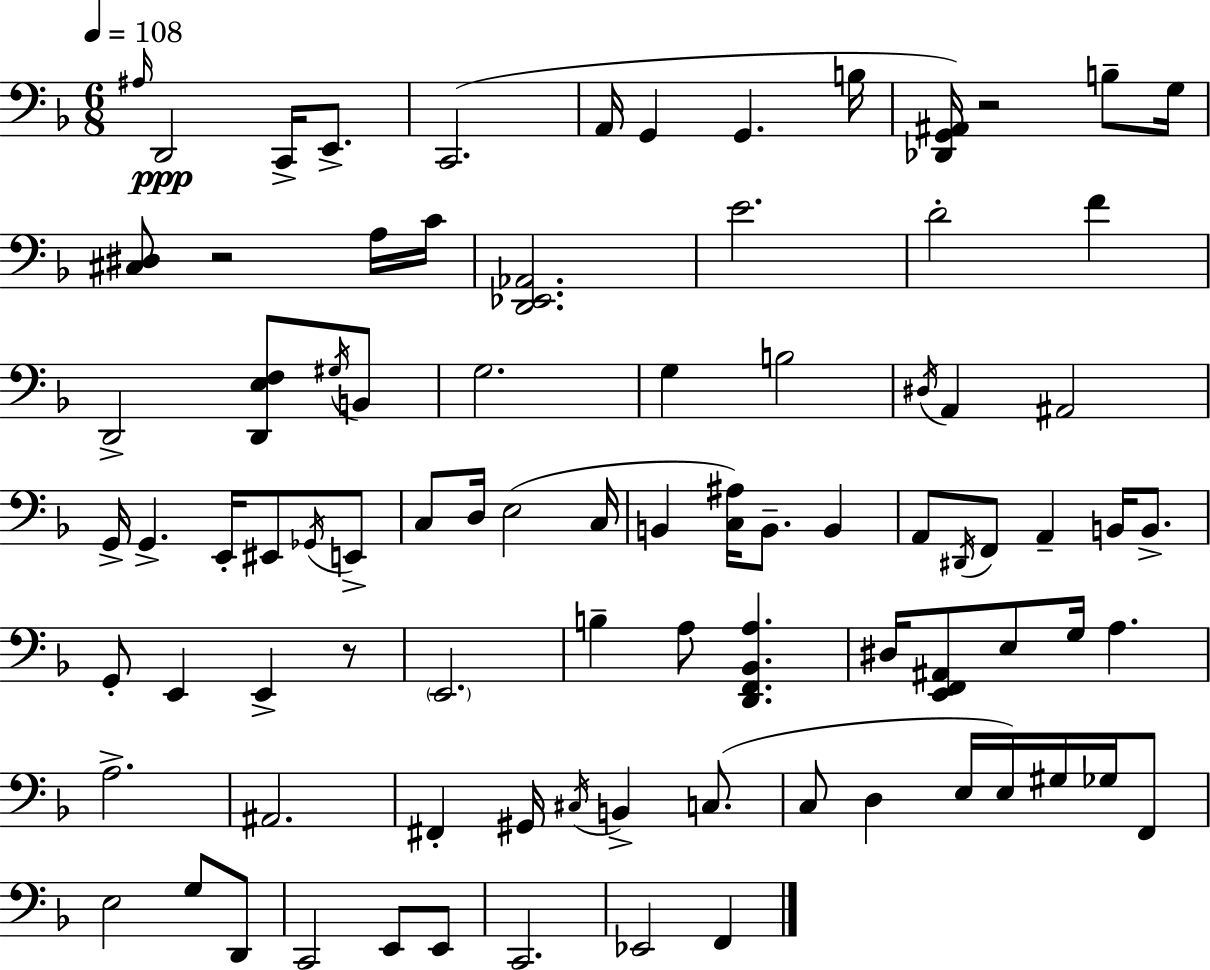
{
  \clef bass
  \numericTimeSignature
  \time 6/8
  \key d \minor
  \tempo 4 = 108
  \grace { ais16 }\ppp d,2 c,16-> e,8.-> | c,2.( | a,16 g,4 g,4. b16 | <des, g, ais,>16) r2 b8-- g16 | \break <cis dis>8 r2 a16 c'16 | <d, ees, aes,>2. | e'2. | d'2-. f'4 | \break d,2-> <d, e f>8 \acciaccatura { gis16 } b,8 | g2. | g4 b2 | \acciaccatura { dis16 } a,4 ais,2 | \break g,16-> g,4.-> e,16-. eis,8 \acciaccatura { ges,16 } e,8-> | c8 d16 e2( c16 | b,4 <c ais>16) b,8.-- b,4 | a,8 \acciaccatura { dis,16 } f,8 a,4-- b,16 b,8.-> | \break g,8-. e,4 e,4-> r8 | \parenthesize e,2. | b4-- a8 <d, f, bes, a>4. | dis16 <e, f, ais,>8 e8 g16 a4. | \break a2.-> | ais,2. | fis,4-. gis,16 \acciaccatura { cis16 } b,4-> c8.( | c8 d4 e16 e16) gis16 ges16 f,8 | \break e2 g8 d,8 | c,2 e,8 e,8 | c,2. | ees,2 f,4 | \break \bar "|."
}